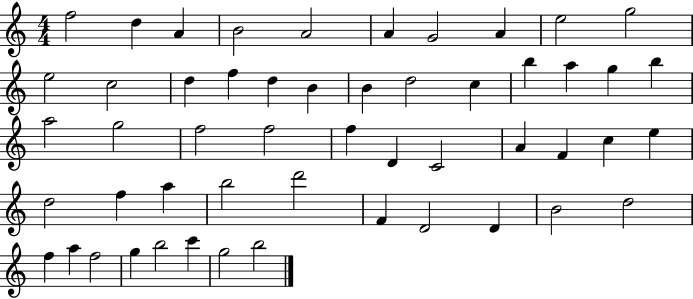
{
  \clef treble
  \numericTimeSignature
  \time 4/4
  \key c \major
  f''2 d''4 a'4 | b'2 a'2 | a'4 g'2 a'4 | e''2 g''2 | \break e''2 c''2 | d''4 f''4 d''4 b'4 | b'4 d''2 c''4 | b''4 a''4 g''4 b''4 | \break a''2 g''2 | f''2 f''2 | f''4 d'4 c'2 | a'4 f'4 c''4 e''4 | \break d''2 f''4 a''4 | b''2 d'''2 | f'4 d'2 d'4 | b'2 d''2 | \break f''4 a''4 f''2 | g''4 b''2 c'''4 | g''2 b''2 | \bar "|."
}